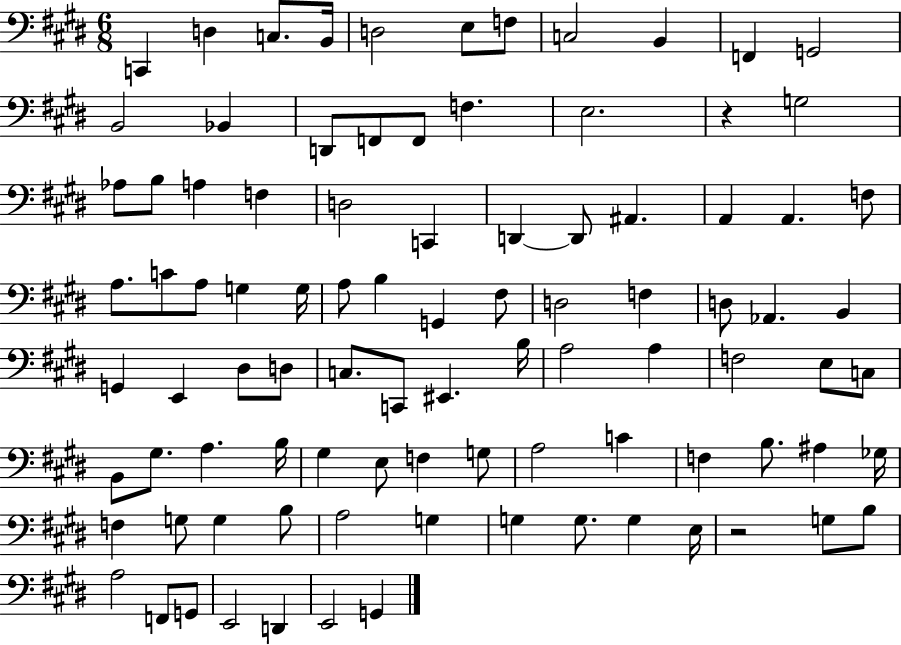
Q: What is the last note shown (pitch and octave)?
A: G2